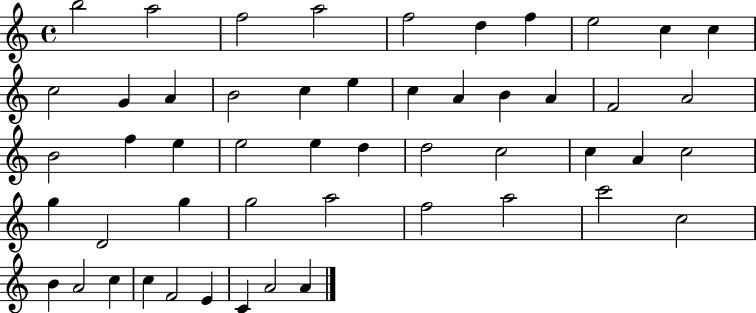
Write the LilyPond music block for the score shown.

{
  \clef treble
  \time 4/4
  \defaultTimeSignature
  \key c \major
  b''2 a''2 | f''2 a''2 | f''2 d''4 f''4 | e''2 c''4 c''4 | \break c''2 g'4 a'4 | b'2 c''4 e''4 | c''4 a'4 b'4 a'4 | f'2 a'2 | \break b'2 f''4 e''4 | e''2 e''4 d''4 | d''2 c''2 | c''4 a'4 c''2 | \break g''4 d'2 g''4 | g''2 a''2 | f''2 a''2 | c'''2 c''2 | \break b'4 a'2 c''4 | c''4 f'2 e'4 | c'4 a'2 a'4 | \bar "|."
}